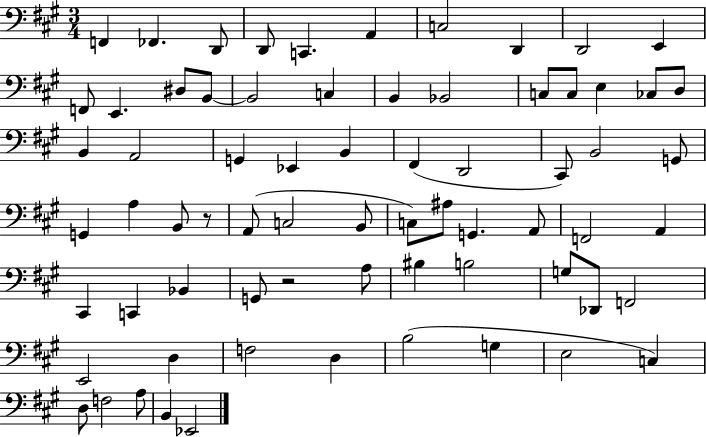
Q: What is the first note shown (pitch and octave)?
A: F2